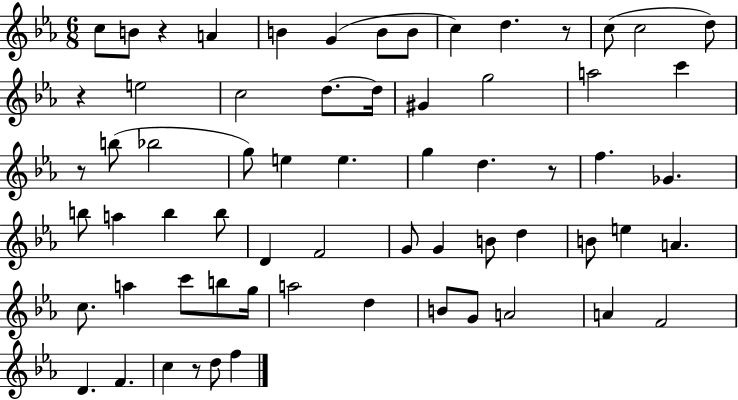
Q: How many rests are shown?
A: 6